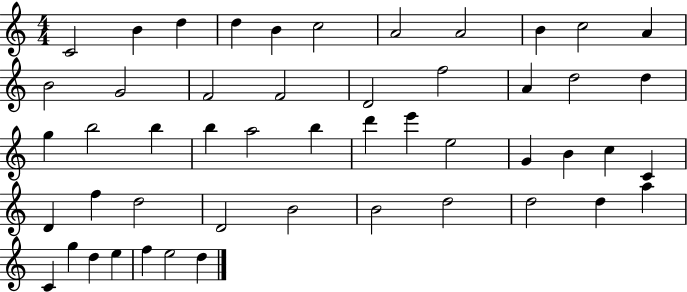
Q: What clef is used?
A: treble